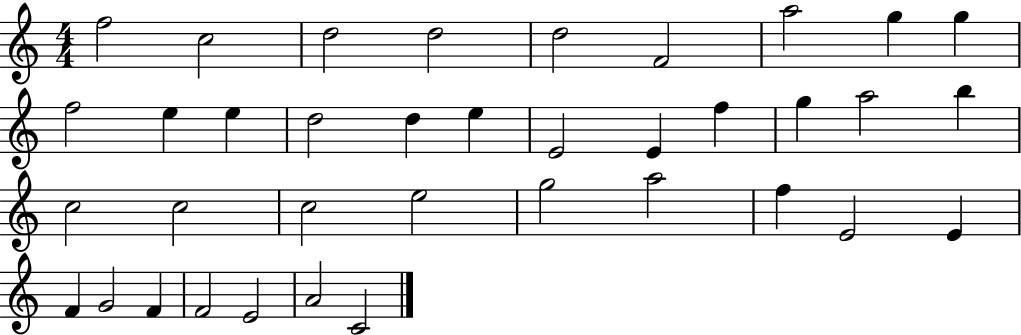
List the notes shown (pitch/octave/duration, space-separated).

F5/h C5/h D5/h D5/h D5/h F4/h A5/h G5/q G5/q F5/h E5/q E5/q D5/h D5/q E5/q E4/h E4/q F5/q G5/q A5/h B5/q C5/h C5/h C5/h E5/h G5/h A5/h F5/q E4/h E4/q F4/q G4/h F4/q F4/h E4/h A4/h C4/h